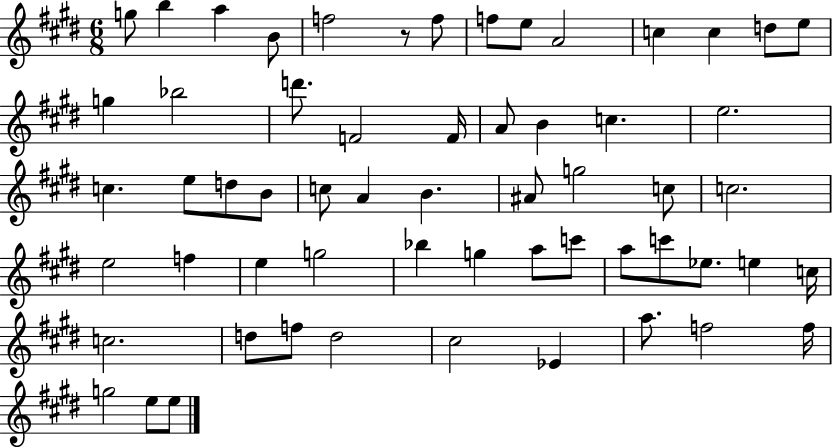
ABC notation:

X:1
T:
M:6/8
L:1/8
K:E
=g b2 a2 B | =f4 z =f | =f e A4 | =c2 =c2 =d e |
=g2 _b4 | =d'3/2 =F4 =F/2 | A B2 =c3 | e6 |
=c3 e =d B | =c A2 B3 | ^A =g4 =c | =c6 |
e4 =f2 | e2 =g4 | _b2 =g2 a =c' | a =c' _e3/2 =e2 =c/2 |
=c6 | =d =f =d4 | c4 _E2 | a3/2 =f4 =f/2 |
=g4 e e |]